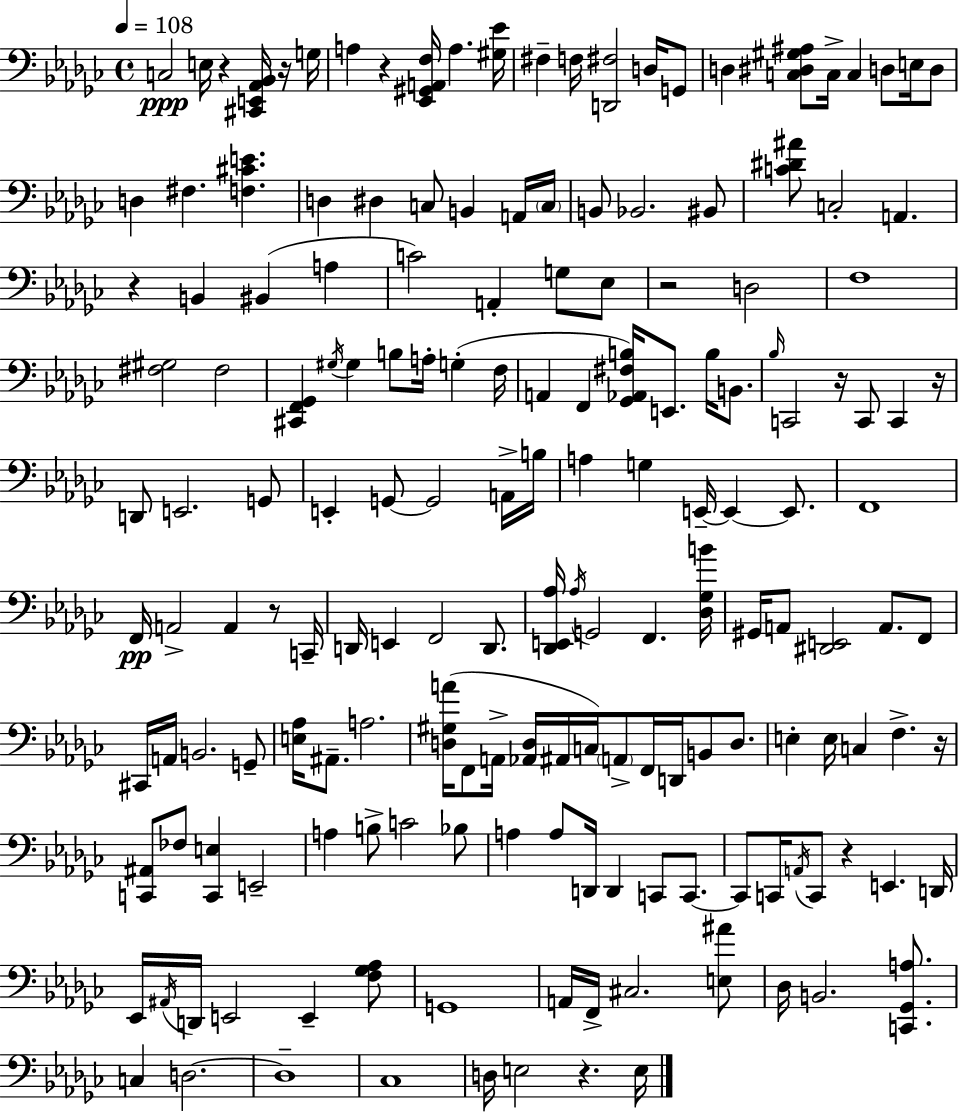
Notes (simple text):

C3/h E3/s R/q [C#2,E2,Ab2,Bb2]/s R/s G3/s A3/q R/q [Eb2,G#2,A2,F3]/s A3/q. [G#3,Eb4]/s F#3/q F3/s [D2,F#3]/h D3/s G2/e D3/q [C3,D#3,G#3,A#3]/e C3/s C3/q D3/e E3/s D3/e D3/q F#3/q. [F3,C#4,E4]/q. D3/q D#3/q C3/e B2/q A2/s C3/s B2/e Bb2/h. B#2/e [C4,D#4,A#4]/e C3/h A2/q. R/q B2/q B#2/q A3/q C4/h A2/q G3/e Eb3/e R/h D3/h F3/w [F#3,G#3]/h F#3/h [C#2,F2,Gb2]/q {G#3/s} G#3/q B3/e A3/s G3/q F3/s A2/q F2/q [Gb2,Ab2,F#3,B3]/s E2/e. B3/s B2/e. {Bb3/s} C2/h R/s C2/e C2/q R/s D2/e E2/h. G2/e E2/q G2/e G2/h A2/s B3/s A3/q G3/q E2/s E2/q E2/e. F2/w F2/s A2/h A2/q R/e C2/s D2/s E2/q F2/h D2/e. [Db2,E2,Ab3]/s {Ab3/s} G2/h F2/q. [Db3,Gb3,B4]/s G#2/s A2/e [D#2,E2]/h A2/e. F2/e C#2/s A2/s B2/h. G2/e [E3,Ab3]/s A#2/e. A3/h. [D3,G#3,A4]/s F2/e A2/s [Ab2,D3]/s A#2/s C3/s A2/e F2/s D2/s B2/e D3/e. E3/q E3/s C3/q F3/q. R/s [C2,A#2]/e Fb3/e [C2,E3]/q E2/h A3/q B3/e C4/h Bb3/e A3/q A3/e D2/s D2/q C2/e C2/e. C2/e C2/s {A2/s} C2/e R/q E2/q. D2/s Eb2/s {A#2/s} D2/s E2/h E2/q [F3,Gb3,Ab3]/e G2/w A2/s F2/s C#3/h. [E3,A#4]/e Db3/s B2/h. [C2,Gb2,A3]/e. C3/q D3/h. D3/w Cb3/w D3/s E3/h R/q. E3/s